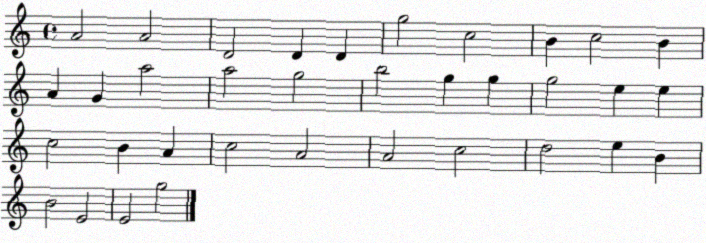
X:1
T:
M:C
L:1/8
K:C
A4 A4 | D4 D2 D2 | g4 c4 | B2 c4 B2 |
A2 G2 a4 | a4 g4 | b4 g2 g2 | g4 e2 e2 |
c4 B2 A2 | c4 A4 | A4 c4 | d4 e2 B2 |
B4 E4 | E4 g4 |]